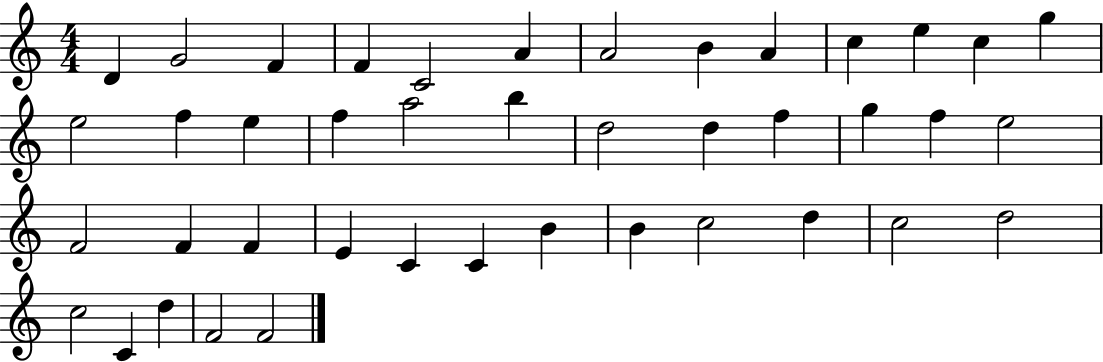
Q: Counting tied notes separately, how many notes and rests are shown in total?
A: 42